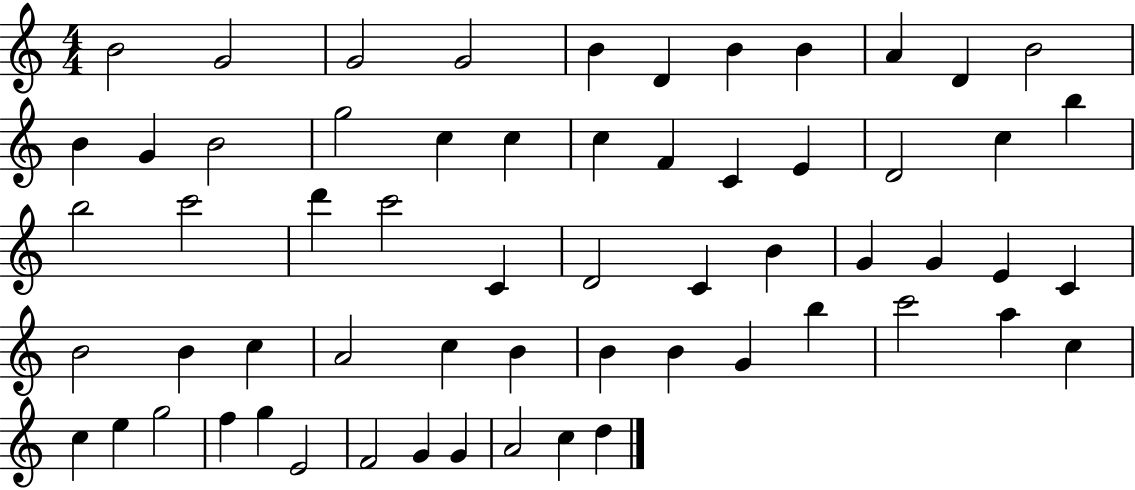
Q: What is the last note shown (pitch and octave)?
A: D5